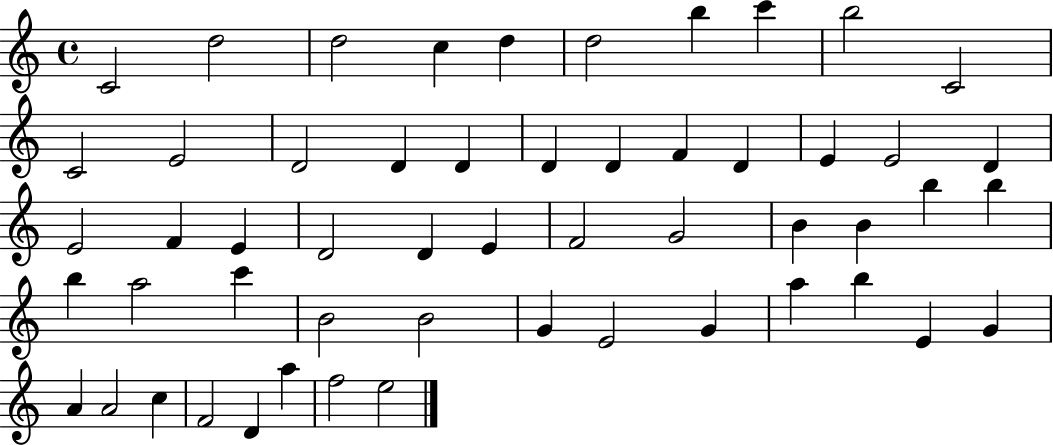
C4/h D5/h D5/h C5/q D5/q D5/h B5/q C6/q B5/h C4/h C4/h E4/h D4/h D4/q D4/q D4/q D4/q F4/q D4/q E4/q E4/h D4/q E4/h F4/q E4/q D4/h D4/q E4/q F4/h G4/h B4/q B4/q B5/q B5/q B5/q A5/h C6/q B4/h B4/h G4/q E4/h G4/q A5/q B5/q E4/q G4/q A4/q A4/h C5/q F4/h D4/q A5/q F5/h E5/h